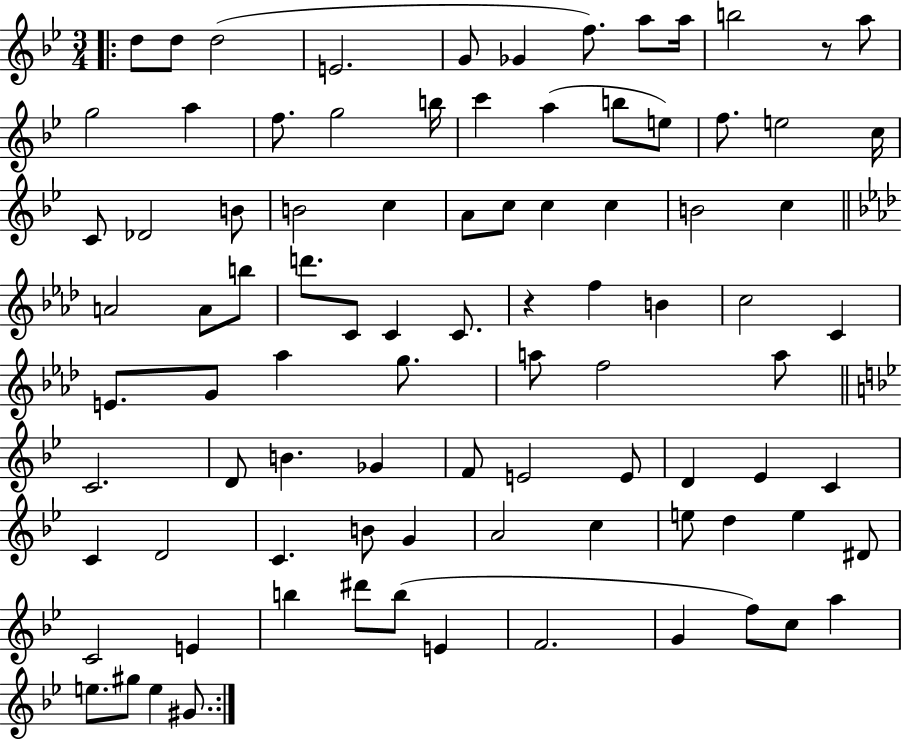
{
  \clef treble
  \numericTimeSignature
  \time 3/4
  \key bes \major
  \repeat volta 2 { \bar ".|:" d''8 d''8 d''2( | e'2. | g'8 ges'4 f''8.) a''8 a''16 | b''2 r8 a''8 | \break g''2 a''4 | f''8. g''2 b''16 | c'''4 a''4( b''8 e''8) | f''8. e''2 c''16 | \break c'8 des'2 b'8 | b'2 c''4 | a'8 c''8 c''4 c''4 | b'2 c''4 | \break \bar "||" \break \key aes \major a'2 a'8 b''8 | d'''8. c'8 c'4 c'8. | r4 f''4 b'4 | c''2 c'4 | \break e'8. g'8 aes''4 g''8. | a''8 f''2 a''8 | \bar "||" \break \key bes \major c'2. | d'8 b'4. ges'4 | f'8 e'2 e'8 | d'4 ees'4 c'4 | \break c'4 d'2 | c'4. b'8 g'4 | a'2 c''4 | e''8 d''4 e''4 dis'8 | \break c'2 e'4 | b''4 dis'''8 b''8( e'4 | f'2. | g'4 f''8) c''8 a''4 | \break e''8. gis''8 e''4 gis'8. | }
}